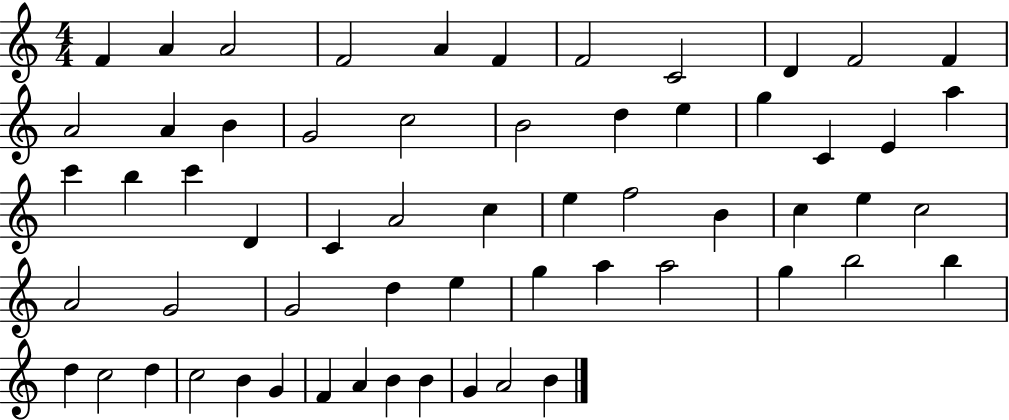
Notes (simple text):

F4/q A4/q A4/h F4/h A4/q F4/q F4/h C4/h D4/q F4/h F4/q A4/h A4/q B4/q G4/h C5/h B4/h D5/q E5/q G5/q C4/q E4/q A5/q C6/q B5/q C6/q D4/q C4/q A4/h C5/q E5/q F5/h B4/q C5/q E5/q C5/h A4/h G4/h G4/h D5/q E5/q G5/q A5/q A5/h G5/q B5/h B5/q D5/q C5/h D5/q C5/h B4/q G4/q F4/q A4/q B4/q B4/q G4/q A4/h B4/q